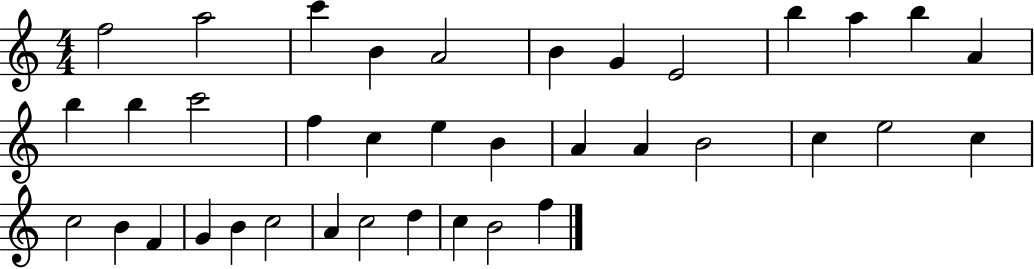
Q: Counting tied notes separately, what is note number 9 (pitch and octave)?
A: B5